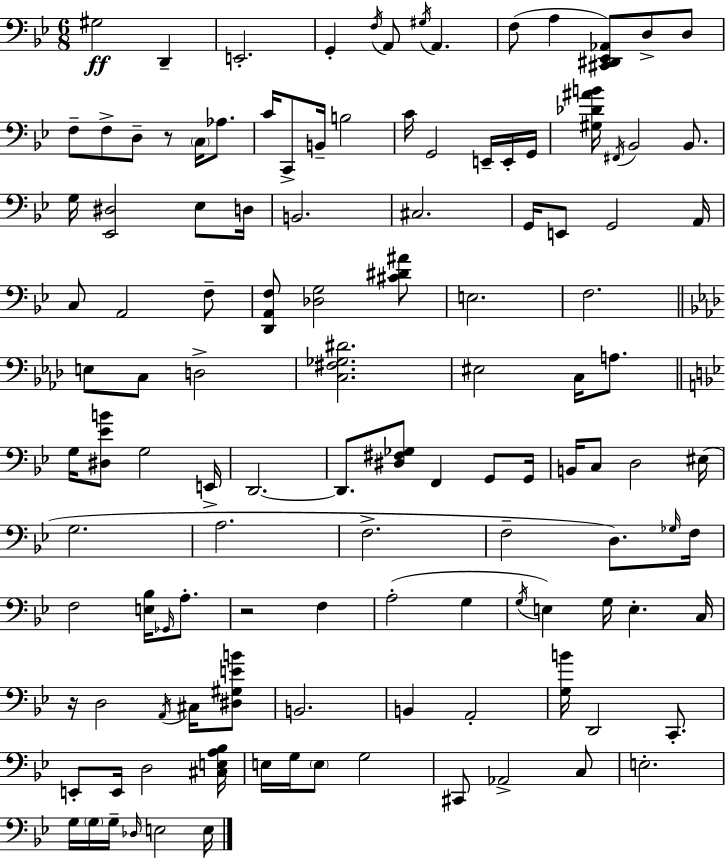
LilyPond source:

{
  \clef bass
  \numericTimeSignature
  \time 6/8
  \key g \minor
  gis2\ff d,4-- | e,2.-. | g,4-. \acciaccatura { f16 } a,8 \acciaccatura { gis16 } a,4. | f8( a4 <cis, dis, ees, aes,>8) d8-> d8 | \break f8-- f8-> d8-- r8 \parenthesize c16 aes8. | c'16 c,8-> b,16-- b2 | c'16 g,2 e,16-- e,16-. g,16 | <gis des' ais' b'>16 \acciaccatura { fis,16 } bes,2 bes,8. | \break g16 <ees, dis>2 ees8 d16 | b,2. | cis2. | g,16 e,8 g,2 a,16 | \break c8 a,2 f8-- | <d, a, f>8 <des g>2 <cis' dis' ais'>8 | e2. | f2. | \break \bar "||" \break \key f \minor e8 c8 d2-> | <c fis ges dis'>2. | eis2 c16 a8. | \bar "||" \break \key g \minor g16 <dis ees' b'>8 g2 e,16-> | d,2.~ | d,8. <dis fis ges>8 f,4 g,8 g,16 | b,16 c8 d2 eis16( | \break g2. | a2. | f2.-> | f2-- d8.) \grace { ges16 } f16 | \break f2 <e bes>16 \grace { ges,16 } a8.-. | r2 f4 | a2-.( g4 | \acciaccatura { g16 }) e4 g16 e4.-. c16 | \break r16 d2 \acciaccatura { a,16 } cis16 <dis gis e' b'>8 | b,2. | b,4 a,2-. | <g b'>16 d,2 c,8.-. | \break e,8-. e,16 d2 <cis e a bes>16 | e16 g16 \parenthesize e8 g2 | cis,8 aes,2-> c8 | e2.-. | \break g16 \parenthesize g16 g16-- \grace { des16 } e2 e16 | \bar "|."
}